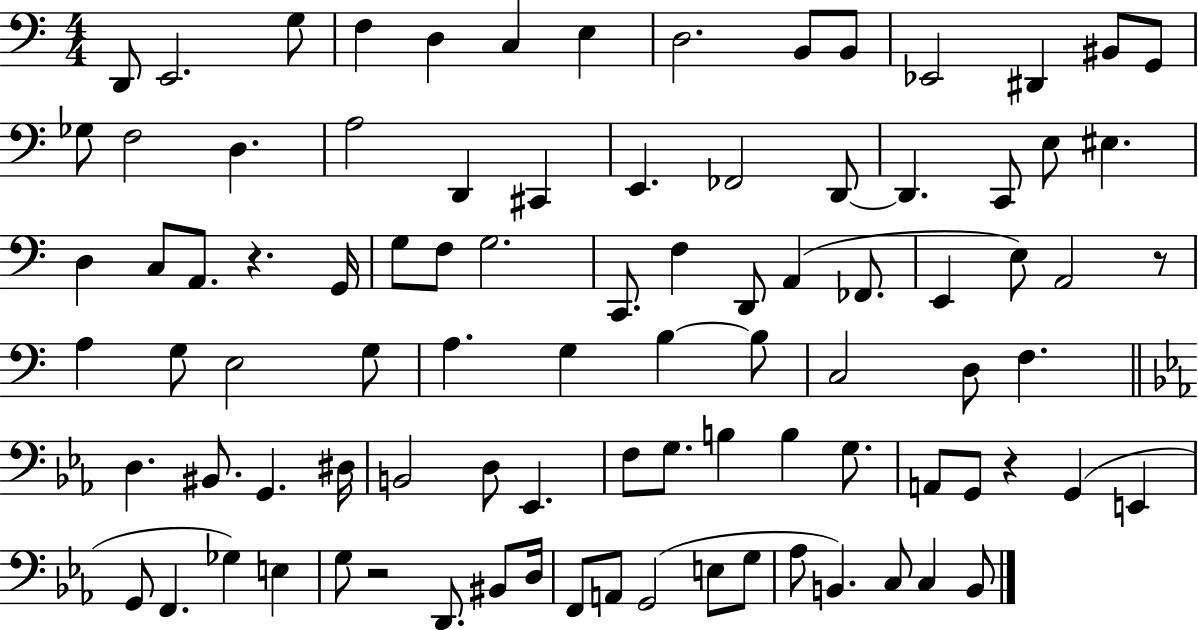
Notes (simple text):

D2/e E2/h. G3/e F3/q D3/q C3/q E3/q D3/h. B2/e B2/e Eb2/h D#2/q B#2/e G2/e Gb3/e F3/h D3/q. A3/h D2/q C#2/q E2/q. Fb2/h D2/e D2/q. C2/e E3/e E#3/q. D3/q C3/e A2/e. R/q. G2/s G3/e F3/e G3/h. C2/e. F3/q D2/e A2/q Fb2/e. E2/q E3/e A2/h R/e A3/q G3/e E3/h G3/e A3/q. G3/q B3/q B3/e C3/h D3/e F3/q. D3/q. B#2/e. G2/q. D#3/s B2/h D3/e Eb2/q. F3/e G3/e. B3/q B3/q G3/e. A2/e G2/e R/q G2/q E2/q G2/e F2/q. Gb3/q E3/q G3/e R/h D2/e. B#2/e D3/s F2/e A2/e G2/h E3/e G3/e Ab3/e B2/q. C3/e C3/q B2/e